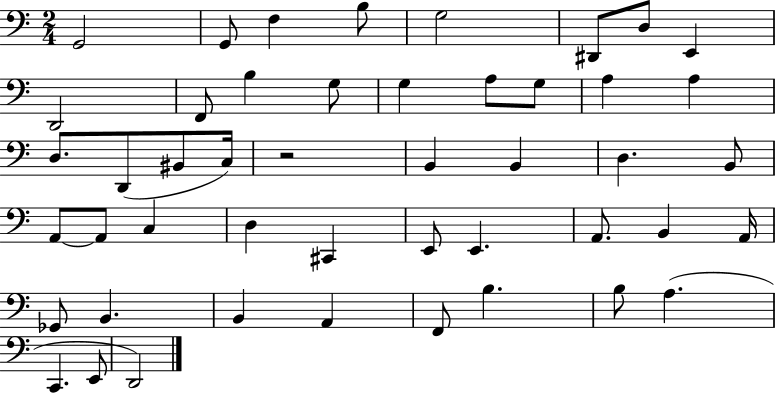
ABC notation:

X:1
T:
M:2/4
L:1/8
K:C clef=bass
G,,4 | G,, F,2 B, | G,4 | ^D,, =D, E,,2 |
D,,4 | F,, B,2 G, | G,2 A, G, | A,2 A,2 |
D,3/2 (D,, ^B,, C,/2) | z4 | B,,2 B,,2 | D,3 B,, |
A,,- A,, C,2 | D,2 ^C,,2 | E,, E,,3 | A,,3/2 B,,2 A,,/2 |
_G,, B,,3 | B,,2 A,,2 | F,, B,3 | B, (A,3 |
C,,3 E,, | D,,4) |]